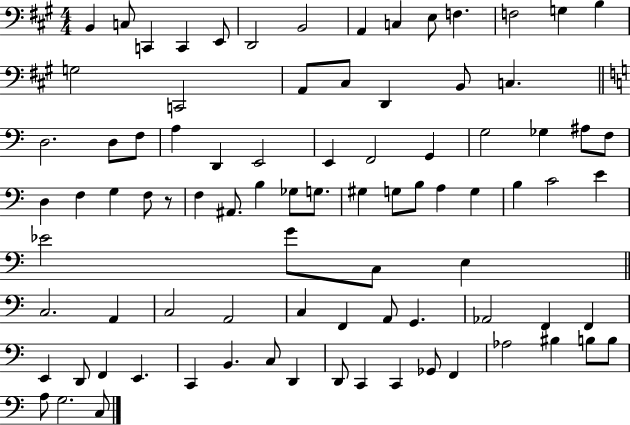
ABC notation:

X:1
T:
M:4/4
L:1/8
K:A clef=bass
B,,2 =C, =C,,2 =C,,2 E,, | D,,4 B,,4 | A,,2 =C,2 E, =F,3 | =F,4 =G,2 B,2 |
=G,4 =C,,4 | A,, C, D,,2 B,, =C,3 ||
K:Am clef=bass
D,6 D, F, | A,2 D,,2 E,,4 | E,,2 F,,4 G,,2 | G,4 _G,2 ^A, F, |
D,2 F,2 G,2 F, z | F,2 ^A,,3/2 B,2 _G, =G,3/2 | ^G,2 =G, B, A,2 =G,2 | B,2 C4 E2 |
_E4 G C, =E,2 ||
K:Am clef=bass
C,6 A,,2 | C,4 A,,4 | C,2 F,,2 A,, G,,3 | _A,,4 F,,2 F,,2 |
E,,2 D,, F,,2 E,,3 | C,,2 B,,3 C, D,,2 | D,, C,,2 C,,2 _G,, F,,2 | _A,4 ^B,2 =B, =B, |
A, G,6 C, |]